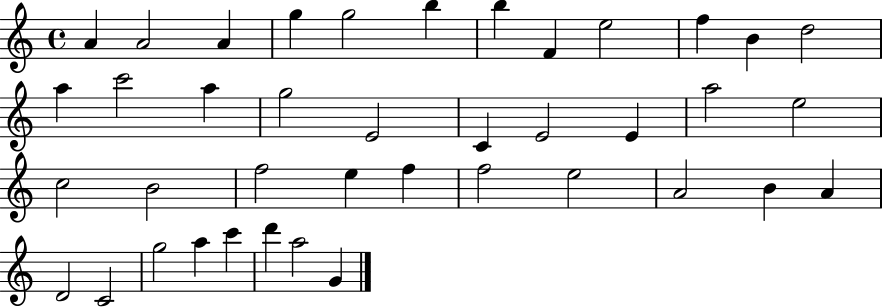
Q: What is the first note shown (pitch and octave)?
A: A4